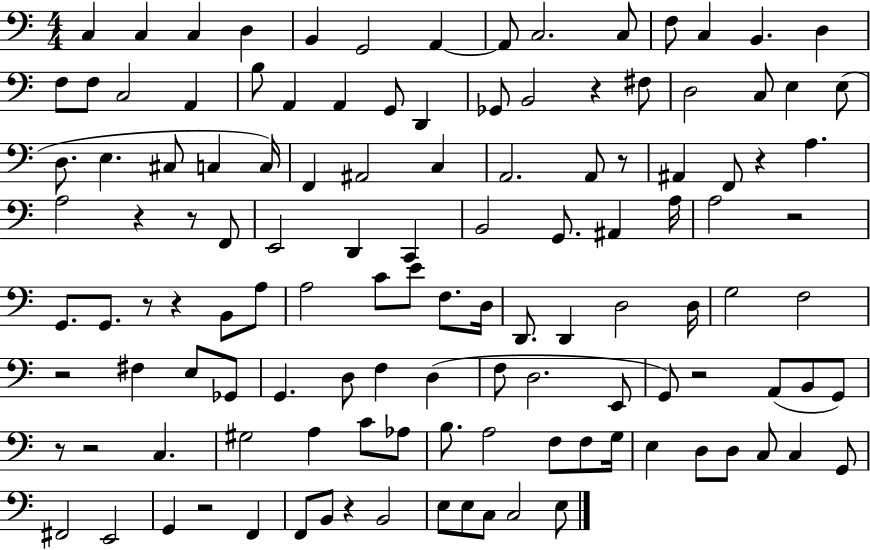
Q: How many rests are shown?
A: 14